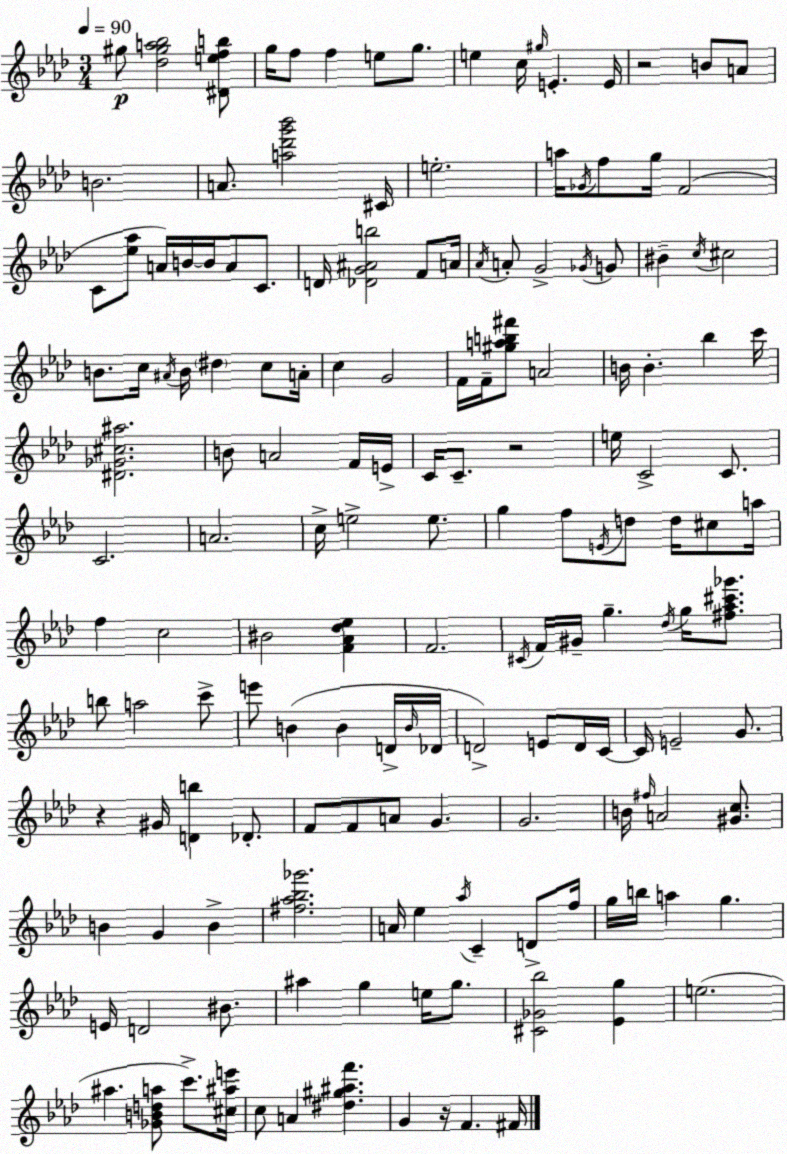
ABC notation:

X:1
T:
M:3/4
L:1/8
Q:1/4=90
K:Ab
!p!^g [d^g=ab]4 [^D=ef=b] | g/2 f f2 =e g3/2 | =e2 c/2 {^g/2} .=E3 =E/2 | z4 =B =A |
=B6 | =A3/2 [=ad'g'b']4 ^C/2 | .=e6 | =a/2 {/_G/2} f =g/2 (F4 |
C [ea] =A/2) =B/2- =B/2 =A C3/2 | =D/2 [_DG^A=b]4 F =A/2 | {/A/2} .=A !accent!G4 {/_G/2} =G | !tenuto!^B2 {/c/2} ^c4 |
=B3/2 c/2 {/^A/2} =B/2 ^d2 c .=A/2 | c2 G4 | F/2 !tenuto!F/2 [^g=a=b^f'] =A4 | =B/2 .=B3 _b2 c'/2 |
[^D_G^c^a]6 | =B =A4 F/2 !accent!=E/2 | C/2 !tenuto!C3/2 z4 | =e/2 !accent!C4 C3/2 |
C6 | =A6 | !accent!c/2 !accent!=e4 =e3/2 | g2 f {/=E/2} =d =d/2 ^c =a/2 |
f2 c4 | ^B4 [FAde]2 | F6 | {/^C/2} F/2 !tenuto!^G/2 !tenuto!=g3 {/d/2} =g/2 [^fa^c'_g']3/2 |
=b =a4 !accent!c' | =e' (=B2 =B2 !accent!=D/2 {=B/2} _D/2 | !accent!=D4) =E =D/2 C/2- | C/2 !tenuto!=E4 G3/2 |
z2 ^G/2 [=D=b]2 ._D3/2 | F F =A G3 | G6 | =B/2 {^f/2} =A4 [^Gc]3/2 |
=B2 G2 !accent!=B2 | [^fab_g']6 | =A/2 e2 {/_a/2} !tenuto!C2 !accent!=D f/2 | g/2 =b/2 =a2 g3 |
=E/2 =D4 ^B3/2 | ^a2 g2 =e/2 g3/2 | [^C_Gb]4 [E=g]2 | (=e6 |
^a3 [_G=B=d=a] !accent!c'3/2) [^c^a=e']/2 | c =A2 [^d^g^af']3 | G2 z/2 F3 ^F/2 |]